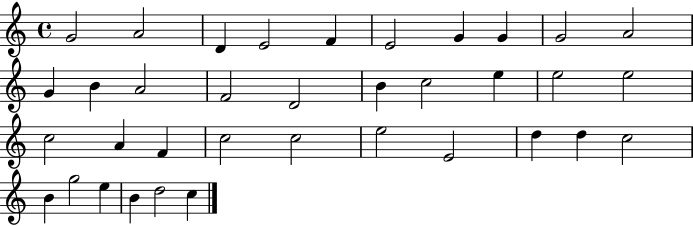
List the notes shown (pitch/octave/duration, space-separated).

G4/h A4/h D4/q E4/h F4/q E4/h G4/q G4/q G4/h A4/h G4/q B4/q A4/h F4/h D4/h B4/q C5/h E5/q E5/h E5/h C5/h A4/q F4/q C5/h C5/h E5/h E4/h D5/q D5/q C5/h B4/q G5/h E5/q B4/q D5/h C5/q